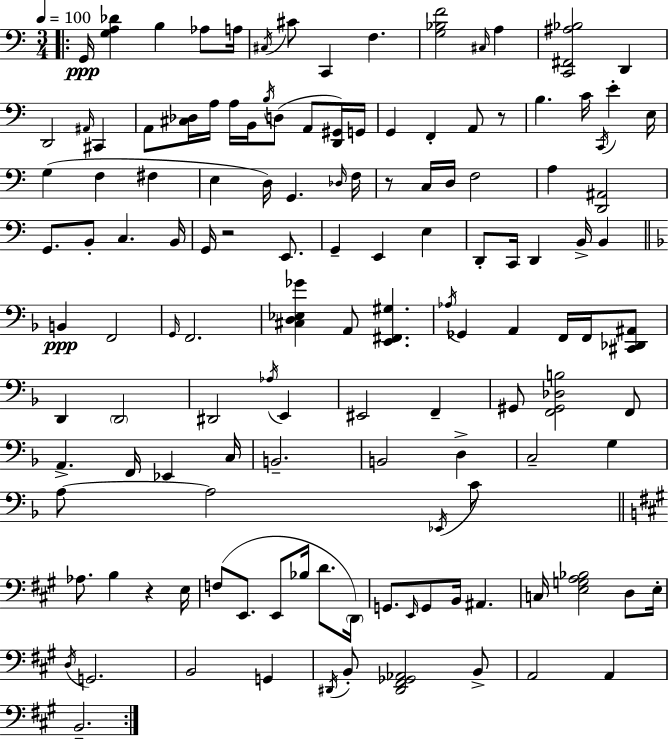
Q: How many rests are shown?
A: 4